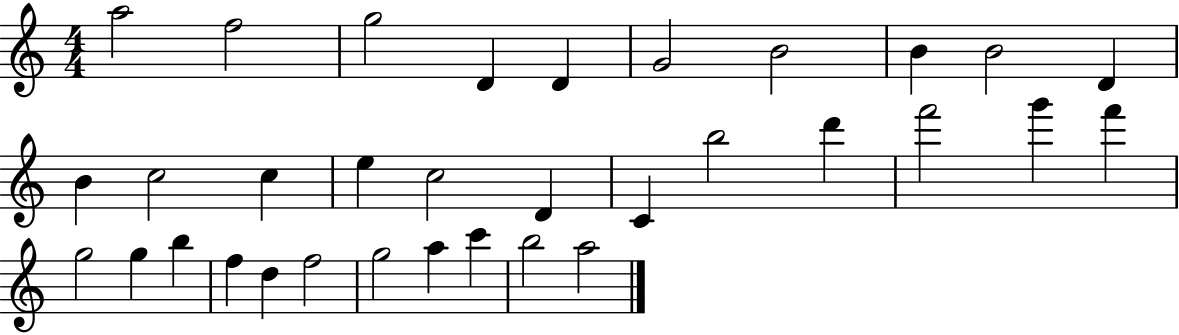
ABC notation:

X:1
T:
M:4/4
L:1/8
K:C
a4 f4 | g4 D2 D2 | G4 B4 | B2 B4 D2 |
B2 c4 c2 | e2 c4 D2 | C2 b4 d'2 | f'4 g'2 f'2 |
g4 g2 b2 | f2 d2 f4 | g4 a2 c'2 | b4 a4 |]